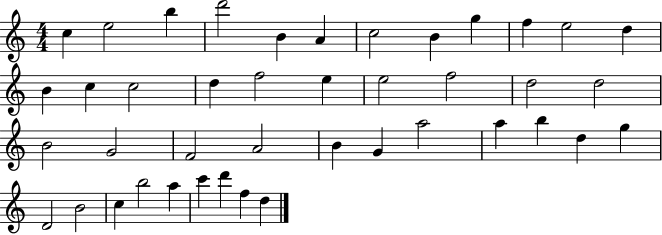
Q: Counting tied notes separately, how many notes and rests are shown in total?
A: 42